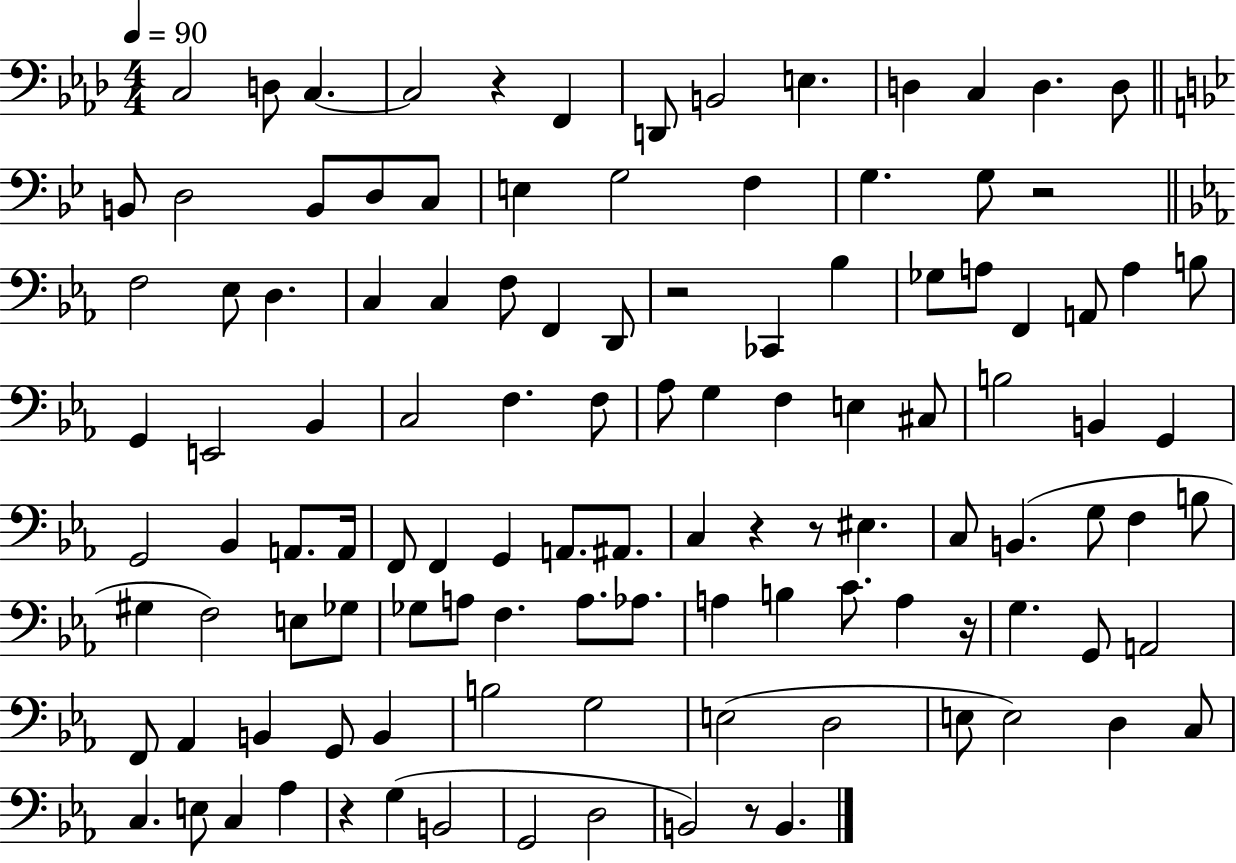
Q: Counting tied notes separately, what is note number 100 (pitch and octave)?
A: C3